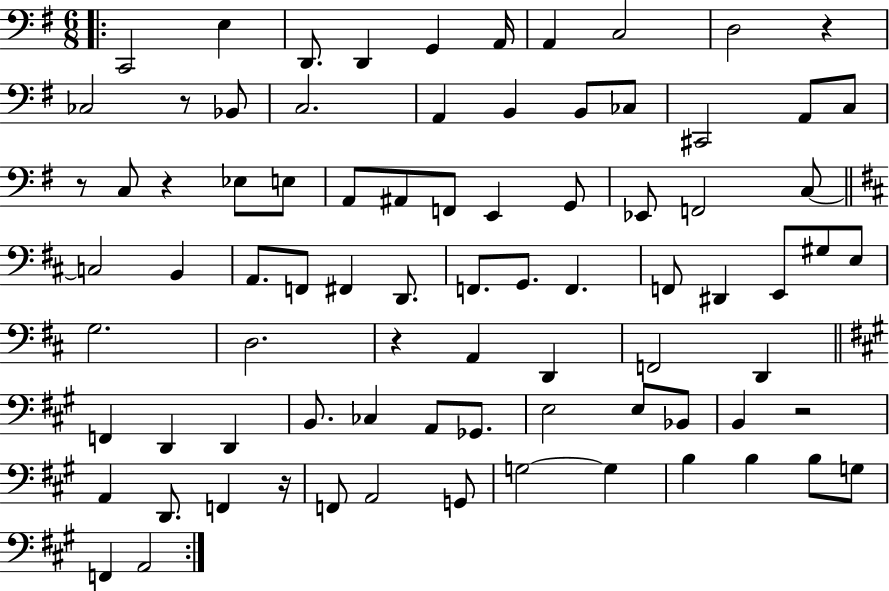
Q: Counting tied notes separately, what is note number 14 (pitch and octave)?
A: B2